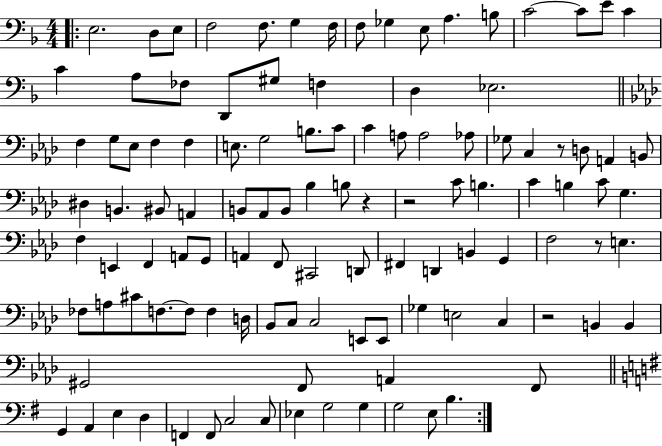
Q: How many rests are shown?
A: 5